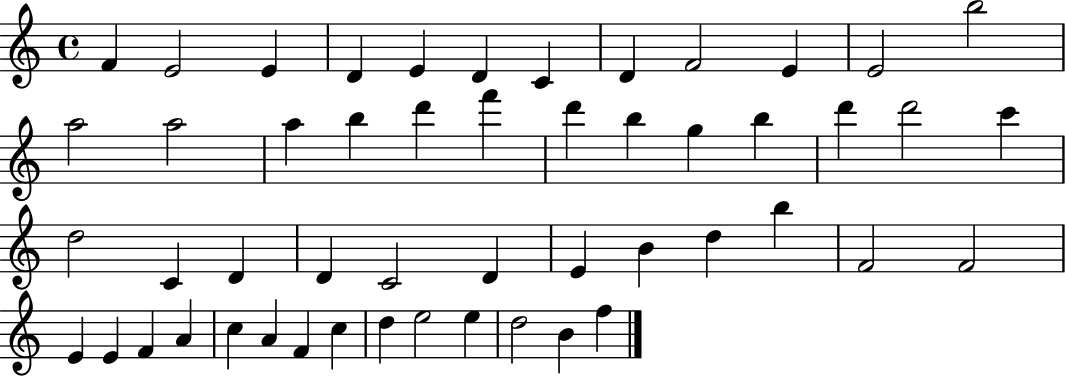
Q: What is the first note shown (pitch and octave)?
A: F4